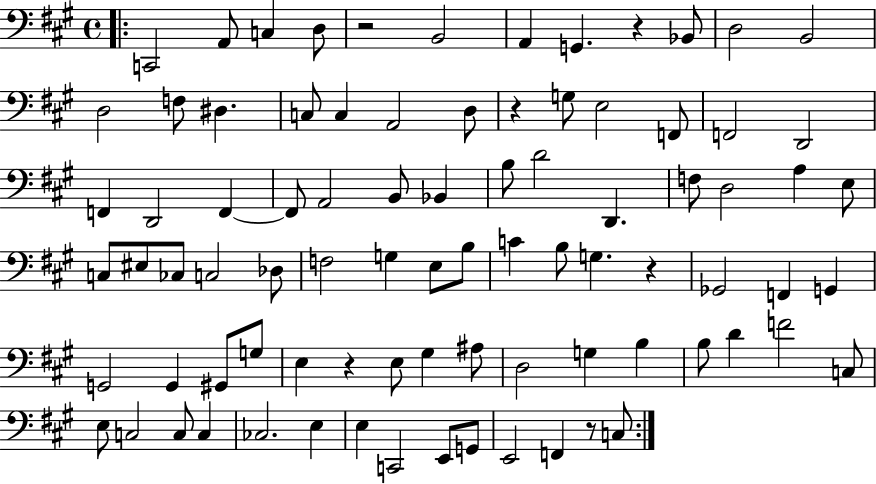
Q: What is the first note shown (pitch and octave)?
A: C2